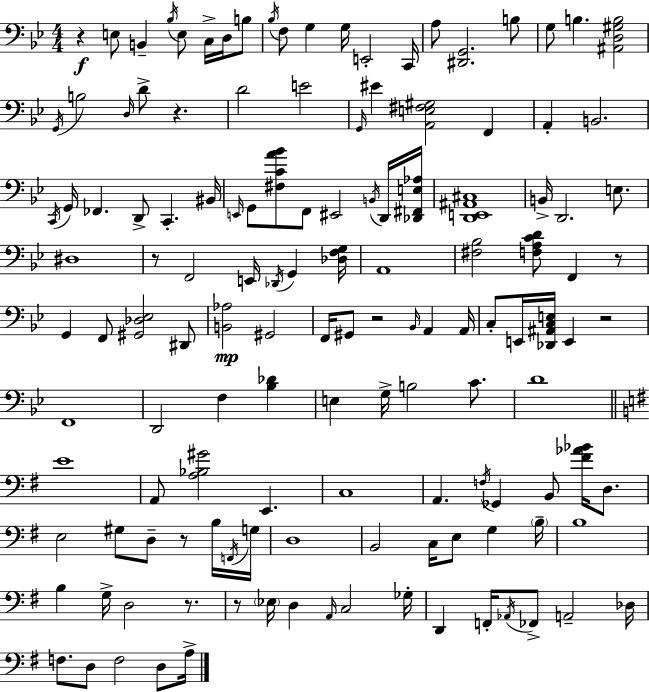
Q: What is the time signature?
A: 4/4